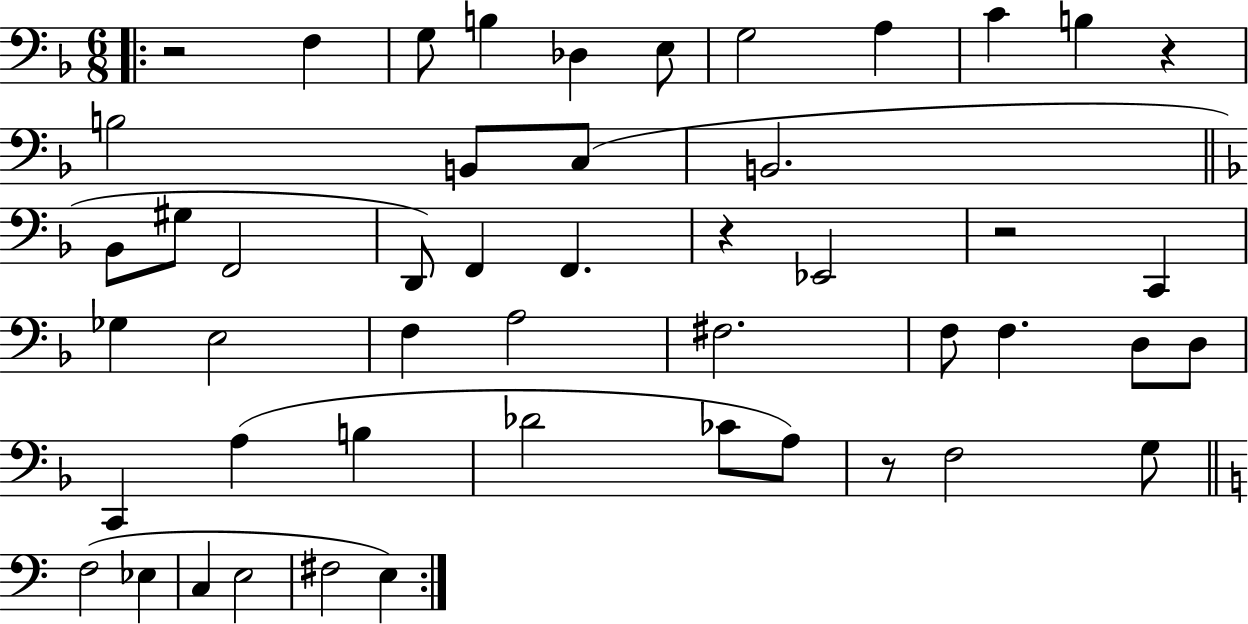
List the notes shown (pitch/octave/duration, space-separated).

R/h F3/q G3/e B3/q Db3/q E3/e G3/h A3/q C4/q B3/q R/q B3/h B2/e C3/e B2/h. Bb2/e G#3/e F2/h D2/e F2/q F2/q. R/q Eb2/h R/h C2/q Gb3/q E3/h F3/q A3/h F#3/h. F3/e F3/q. D3/e D3/e C2/q A3/q B3/q Db4/h Cb4/e A3/e R/e F3/h G3/e F3/h Eb3/q C3/q E3/h F#3/h E3/q